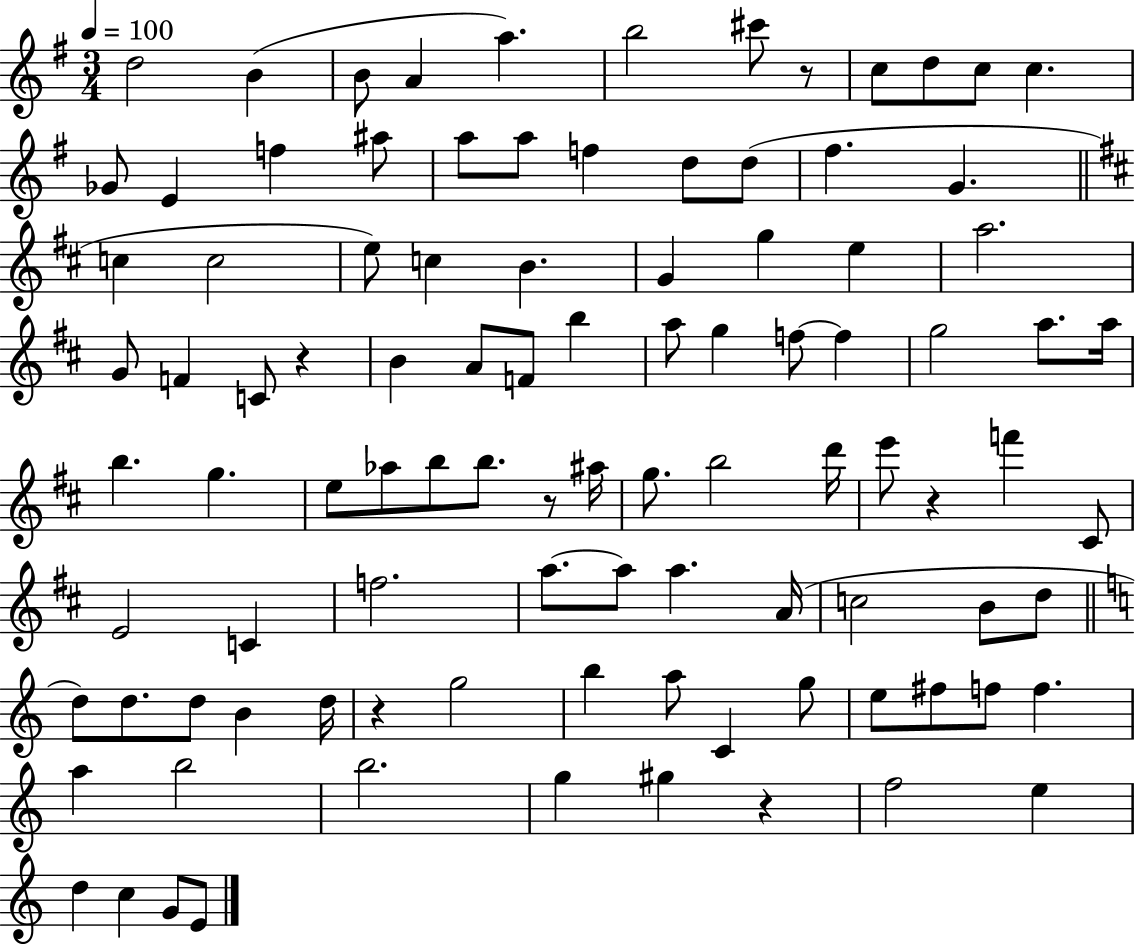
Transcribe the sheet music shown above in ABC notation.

X:1
T:
M:3/4
L:1/8
Q:1/4=100
K:G
d4 (B2 | B A2 a3) | b4 ^c' z | c d c c3 |
_G E2 =f2 ^a | a a =f2 d (d | f3 G3 ||
K:Bm
=c2 =c4 | e) =c2 B3 | G2 g2 e2 | a6 |
G =F2 =C z2 | B2 A =F b2 | a g2 =f- =f2 | g4 a3/2 a/2 |
b3 g3 | e _a b b3/2 z ^a/2 | g3/2 b4 d'/2 | e' z2 =f'2 C |
E4 =C2 | =f6 | a3/2- a a3 (A/2 | =c4 B d ||
K:C
d) d3/2 d B2 d/2 | z2 g4 | b2 a C2 g | e ^f =f =f3 |
a2 b4 | b6 | g2 ^g2 z2 | f4 e2 |
d2 c2 G E |]